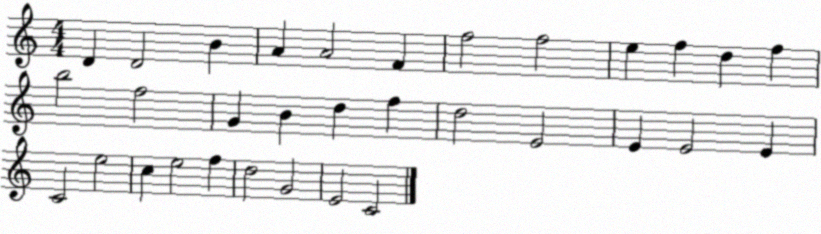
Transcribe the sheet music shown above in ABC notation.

X:1
T:
M:4/4
L:1/8
K:C
D2 D4 B2 | A2 A4 F2 | f4 f4 | e2 f2 d2 f2 |
b4 f4 | G2 B2 d2 f2 | d4 E4 | E2 E4 E2 |
C4 e4 | c2 e4 f2 | d4 G4 | E4 C4 |]